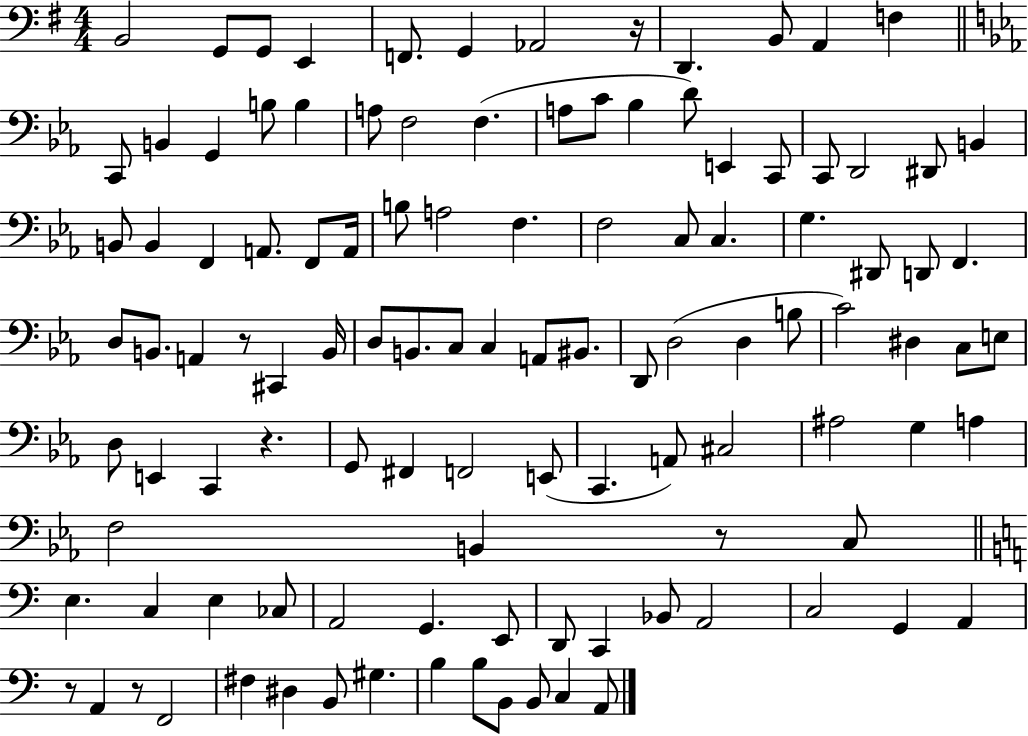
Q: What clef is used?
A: bass